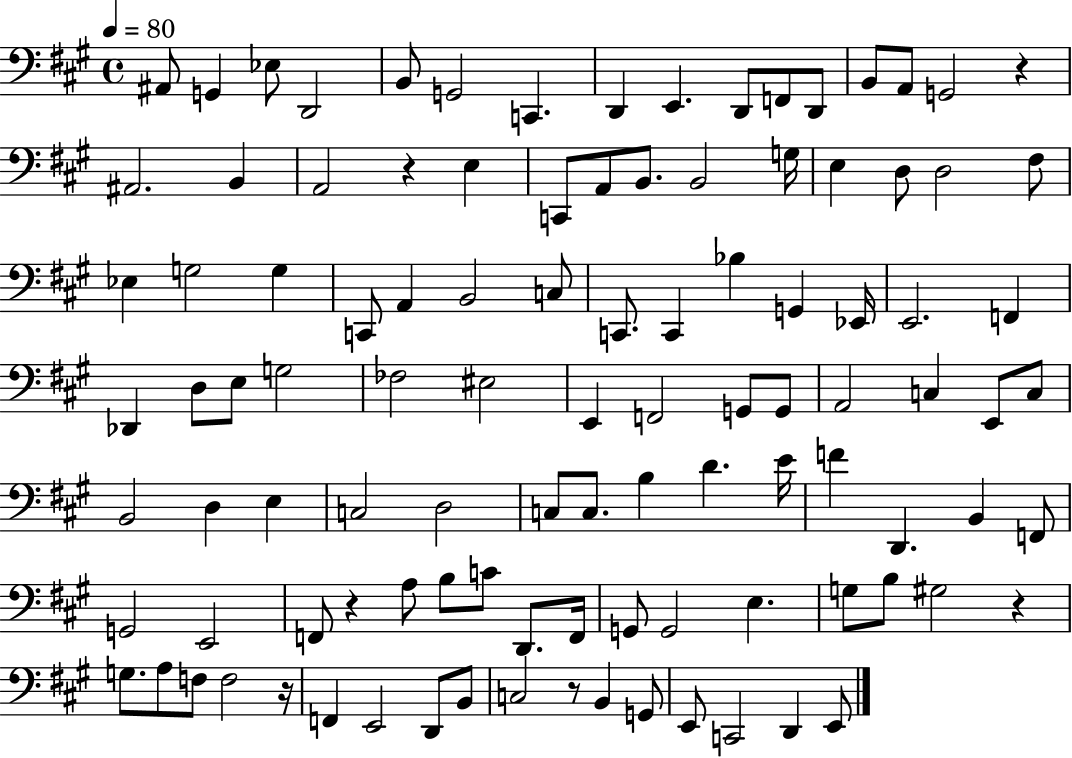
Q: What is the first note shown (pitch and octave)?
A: A#2